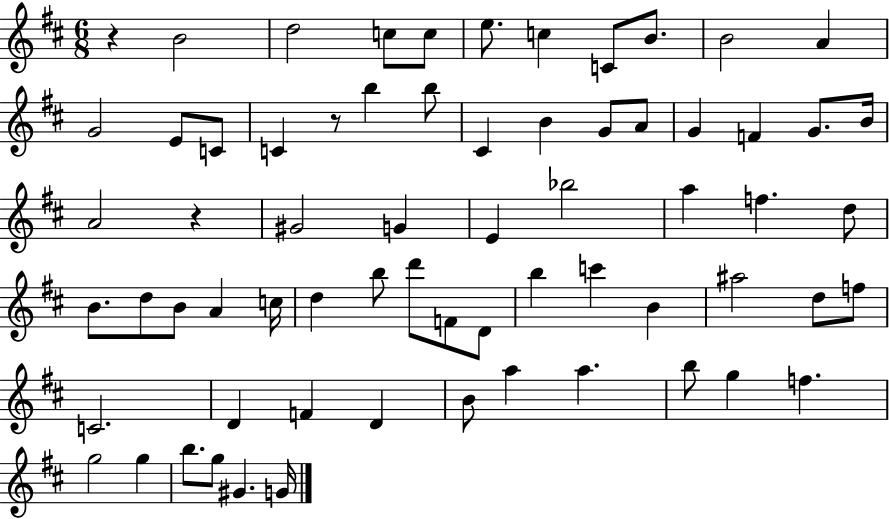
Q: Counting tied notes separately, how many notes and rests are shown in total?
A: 67